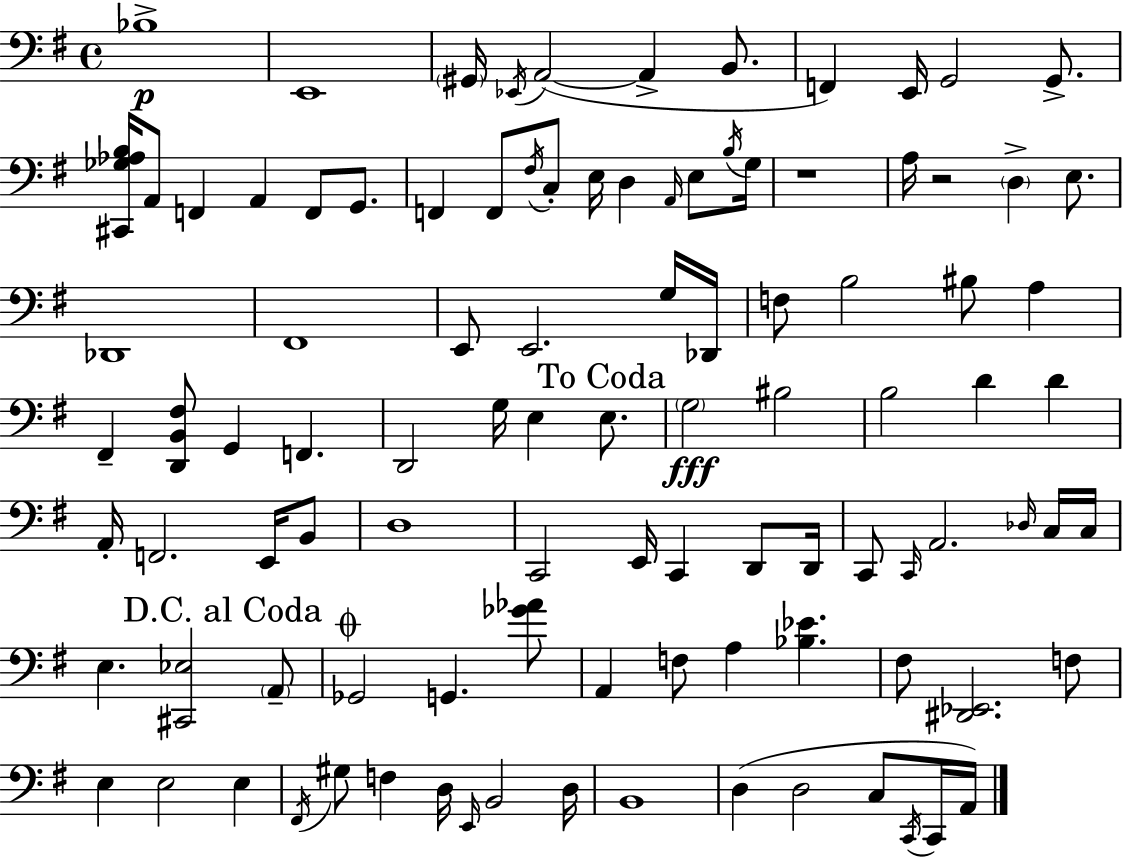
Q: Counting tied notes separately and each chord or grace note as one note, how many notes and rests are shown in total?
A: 101